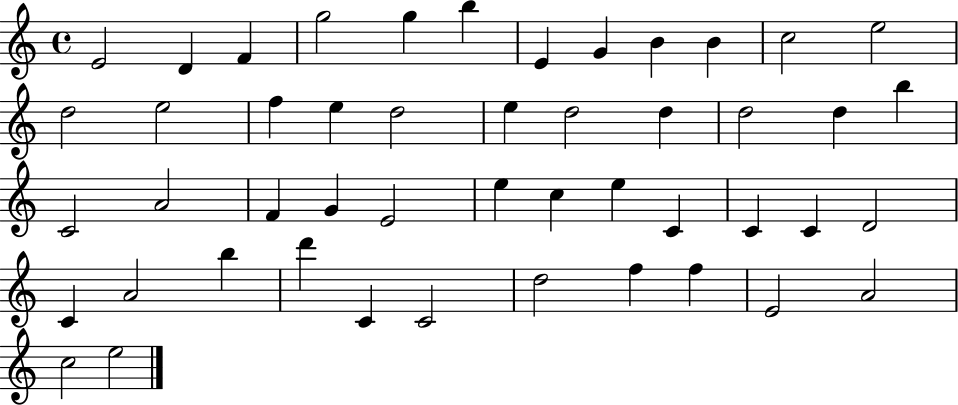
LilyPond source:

{
  \clef treble
  \time 4/4
  \defaultTimeSignature
  \key c \major
  e'2 d'4 f'4 | g''2 g''4 b''4 | e'4 g'4 b'4 b'4 | c''2 e''2 | \break d''2 e''2 | f''4 e''4 d''2 | e''4 d''2 d''4 | d''2 d''4 b''4 | \break c'2 a'2 | f'4 g'4 e'2 | e''4 c''4 e''4 c'4 | c'4 c'4 d'2 | \break c'4 a'2 b''4 | d'''4 c'4 c'2 | d''2 f''4 f''4 | e'2 a'2 | \break c''2 e''2 | \bar "|."
}